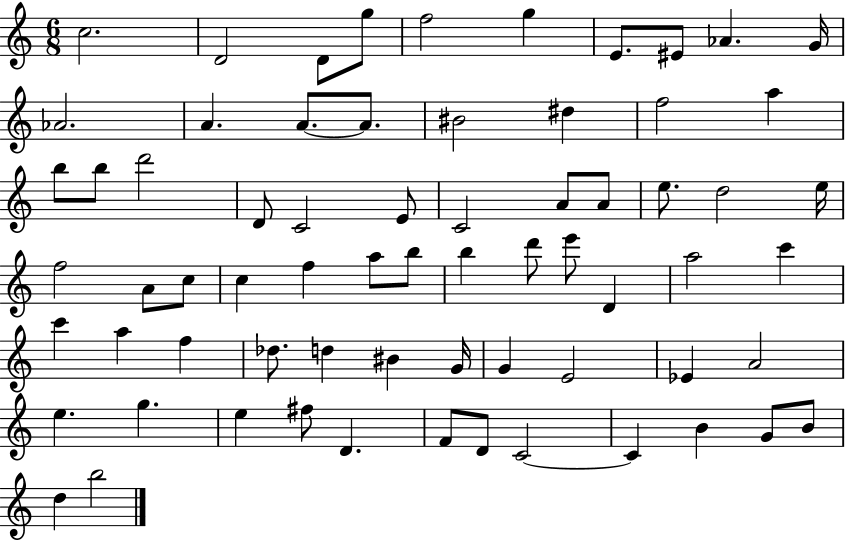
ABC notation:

X:1
T:
M:6/8
L:1/8
K:C
c6 | D4 D g | f4 g2 | E3/2 ^E _A3 G/2 |
_A6 | A3 A3/2- A3/2 | ^B4 ^d2 | f4 a2 |
b b d'4 | D C4 E | C4 A A | e3/2 d4 e/2 |
f4 A c | c2 f2 a b | b2 d' e' D2 | a4 c'2 |
c'2 a2 f2 | _d3/2 =d2 ^B2 G/2 | G2 E4 | _E2 A4 |
e3 g3 | e2 ^f D3 | F D C4- | C2 B2 G B |
d2 b4 |]